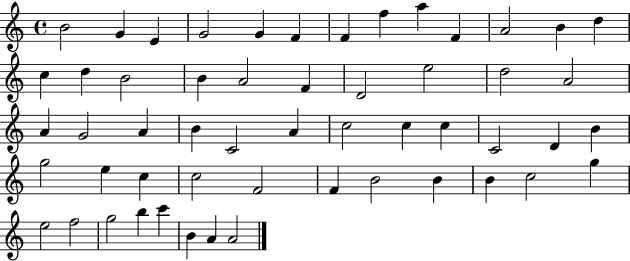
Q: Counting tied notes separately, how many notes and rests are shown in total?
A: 54